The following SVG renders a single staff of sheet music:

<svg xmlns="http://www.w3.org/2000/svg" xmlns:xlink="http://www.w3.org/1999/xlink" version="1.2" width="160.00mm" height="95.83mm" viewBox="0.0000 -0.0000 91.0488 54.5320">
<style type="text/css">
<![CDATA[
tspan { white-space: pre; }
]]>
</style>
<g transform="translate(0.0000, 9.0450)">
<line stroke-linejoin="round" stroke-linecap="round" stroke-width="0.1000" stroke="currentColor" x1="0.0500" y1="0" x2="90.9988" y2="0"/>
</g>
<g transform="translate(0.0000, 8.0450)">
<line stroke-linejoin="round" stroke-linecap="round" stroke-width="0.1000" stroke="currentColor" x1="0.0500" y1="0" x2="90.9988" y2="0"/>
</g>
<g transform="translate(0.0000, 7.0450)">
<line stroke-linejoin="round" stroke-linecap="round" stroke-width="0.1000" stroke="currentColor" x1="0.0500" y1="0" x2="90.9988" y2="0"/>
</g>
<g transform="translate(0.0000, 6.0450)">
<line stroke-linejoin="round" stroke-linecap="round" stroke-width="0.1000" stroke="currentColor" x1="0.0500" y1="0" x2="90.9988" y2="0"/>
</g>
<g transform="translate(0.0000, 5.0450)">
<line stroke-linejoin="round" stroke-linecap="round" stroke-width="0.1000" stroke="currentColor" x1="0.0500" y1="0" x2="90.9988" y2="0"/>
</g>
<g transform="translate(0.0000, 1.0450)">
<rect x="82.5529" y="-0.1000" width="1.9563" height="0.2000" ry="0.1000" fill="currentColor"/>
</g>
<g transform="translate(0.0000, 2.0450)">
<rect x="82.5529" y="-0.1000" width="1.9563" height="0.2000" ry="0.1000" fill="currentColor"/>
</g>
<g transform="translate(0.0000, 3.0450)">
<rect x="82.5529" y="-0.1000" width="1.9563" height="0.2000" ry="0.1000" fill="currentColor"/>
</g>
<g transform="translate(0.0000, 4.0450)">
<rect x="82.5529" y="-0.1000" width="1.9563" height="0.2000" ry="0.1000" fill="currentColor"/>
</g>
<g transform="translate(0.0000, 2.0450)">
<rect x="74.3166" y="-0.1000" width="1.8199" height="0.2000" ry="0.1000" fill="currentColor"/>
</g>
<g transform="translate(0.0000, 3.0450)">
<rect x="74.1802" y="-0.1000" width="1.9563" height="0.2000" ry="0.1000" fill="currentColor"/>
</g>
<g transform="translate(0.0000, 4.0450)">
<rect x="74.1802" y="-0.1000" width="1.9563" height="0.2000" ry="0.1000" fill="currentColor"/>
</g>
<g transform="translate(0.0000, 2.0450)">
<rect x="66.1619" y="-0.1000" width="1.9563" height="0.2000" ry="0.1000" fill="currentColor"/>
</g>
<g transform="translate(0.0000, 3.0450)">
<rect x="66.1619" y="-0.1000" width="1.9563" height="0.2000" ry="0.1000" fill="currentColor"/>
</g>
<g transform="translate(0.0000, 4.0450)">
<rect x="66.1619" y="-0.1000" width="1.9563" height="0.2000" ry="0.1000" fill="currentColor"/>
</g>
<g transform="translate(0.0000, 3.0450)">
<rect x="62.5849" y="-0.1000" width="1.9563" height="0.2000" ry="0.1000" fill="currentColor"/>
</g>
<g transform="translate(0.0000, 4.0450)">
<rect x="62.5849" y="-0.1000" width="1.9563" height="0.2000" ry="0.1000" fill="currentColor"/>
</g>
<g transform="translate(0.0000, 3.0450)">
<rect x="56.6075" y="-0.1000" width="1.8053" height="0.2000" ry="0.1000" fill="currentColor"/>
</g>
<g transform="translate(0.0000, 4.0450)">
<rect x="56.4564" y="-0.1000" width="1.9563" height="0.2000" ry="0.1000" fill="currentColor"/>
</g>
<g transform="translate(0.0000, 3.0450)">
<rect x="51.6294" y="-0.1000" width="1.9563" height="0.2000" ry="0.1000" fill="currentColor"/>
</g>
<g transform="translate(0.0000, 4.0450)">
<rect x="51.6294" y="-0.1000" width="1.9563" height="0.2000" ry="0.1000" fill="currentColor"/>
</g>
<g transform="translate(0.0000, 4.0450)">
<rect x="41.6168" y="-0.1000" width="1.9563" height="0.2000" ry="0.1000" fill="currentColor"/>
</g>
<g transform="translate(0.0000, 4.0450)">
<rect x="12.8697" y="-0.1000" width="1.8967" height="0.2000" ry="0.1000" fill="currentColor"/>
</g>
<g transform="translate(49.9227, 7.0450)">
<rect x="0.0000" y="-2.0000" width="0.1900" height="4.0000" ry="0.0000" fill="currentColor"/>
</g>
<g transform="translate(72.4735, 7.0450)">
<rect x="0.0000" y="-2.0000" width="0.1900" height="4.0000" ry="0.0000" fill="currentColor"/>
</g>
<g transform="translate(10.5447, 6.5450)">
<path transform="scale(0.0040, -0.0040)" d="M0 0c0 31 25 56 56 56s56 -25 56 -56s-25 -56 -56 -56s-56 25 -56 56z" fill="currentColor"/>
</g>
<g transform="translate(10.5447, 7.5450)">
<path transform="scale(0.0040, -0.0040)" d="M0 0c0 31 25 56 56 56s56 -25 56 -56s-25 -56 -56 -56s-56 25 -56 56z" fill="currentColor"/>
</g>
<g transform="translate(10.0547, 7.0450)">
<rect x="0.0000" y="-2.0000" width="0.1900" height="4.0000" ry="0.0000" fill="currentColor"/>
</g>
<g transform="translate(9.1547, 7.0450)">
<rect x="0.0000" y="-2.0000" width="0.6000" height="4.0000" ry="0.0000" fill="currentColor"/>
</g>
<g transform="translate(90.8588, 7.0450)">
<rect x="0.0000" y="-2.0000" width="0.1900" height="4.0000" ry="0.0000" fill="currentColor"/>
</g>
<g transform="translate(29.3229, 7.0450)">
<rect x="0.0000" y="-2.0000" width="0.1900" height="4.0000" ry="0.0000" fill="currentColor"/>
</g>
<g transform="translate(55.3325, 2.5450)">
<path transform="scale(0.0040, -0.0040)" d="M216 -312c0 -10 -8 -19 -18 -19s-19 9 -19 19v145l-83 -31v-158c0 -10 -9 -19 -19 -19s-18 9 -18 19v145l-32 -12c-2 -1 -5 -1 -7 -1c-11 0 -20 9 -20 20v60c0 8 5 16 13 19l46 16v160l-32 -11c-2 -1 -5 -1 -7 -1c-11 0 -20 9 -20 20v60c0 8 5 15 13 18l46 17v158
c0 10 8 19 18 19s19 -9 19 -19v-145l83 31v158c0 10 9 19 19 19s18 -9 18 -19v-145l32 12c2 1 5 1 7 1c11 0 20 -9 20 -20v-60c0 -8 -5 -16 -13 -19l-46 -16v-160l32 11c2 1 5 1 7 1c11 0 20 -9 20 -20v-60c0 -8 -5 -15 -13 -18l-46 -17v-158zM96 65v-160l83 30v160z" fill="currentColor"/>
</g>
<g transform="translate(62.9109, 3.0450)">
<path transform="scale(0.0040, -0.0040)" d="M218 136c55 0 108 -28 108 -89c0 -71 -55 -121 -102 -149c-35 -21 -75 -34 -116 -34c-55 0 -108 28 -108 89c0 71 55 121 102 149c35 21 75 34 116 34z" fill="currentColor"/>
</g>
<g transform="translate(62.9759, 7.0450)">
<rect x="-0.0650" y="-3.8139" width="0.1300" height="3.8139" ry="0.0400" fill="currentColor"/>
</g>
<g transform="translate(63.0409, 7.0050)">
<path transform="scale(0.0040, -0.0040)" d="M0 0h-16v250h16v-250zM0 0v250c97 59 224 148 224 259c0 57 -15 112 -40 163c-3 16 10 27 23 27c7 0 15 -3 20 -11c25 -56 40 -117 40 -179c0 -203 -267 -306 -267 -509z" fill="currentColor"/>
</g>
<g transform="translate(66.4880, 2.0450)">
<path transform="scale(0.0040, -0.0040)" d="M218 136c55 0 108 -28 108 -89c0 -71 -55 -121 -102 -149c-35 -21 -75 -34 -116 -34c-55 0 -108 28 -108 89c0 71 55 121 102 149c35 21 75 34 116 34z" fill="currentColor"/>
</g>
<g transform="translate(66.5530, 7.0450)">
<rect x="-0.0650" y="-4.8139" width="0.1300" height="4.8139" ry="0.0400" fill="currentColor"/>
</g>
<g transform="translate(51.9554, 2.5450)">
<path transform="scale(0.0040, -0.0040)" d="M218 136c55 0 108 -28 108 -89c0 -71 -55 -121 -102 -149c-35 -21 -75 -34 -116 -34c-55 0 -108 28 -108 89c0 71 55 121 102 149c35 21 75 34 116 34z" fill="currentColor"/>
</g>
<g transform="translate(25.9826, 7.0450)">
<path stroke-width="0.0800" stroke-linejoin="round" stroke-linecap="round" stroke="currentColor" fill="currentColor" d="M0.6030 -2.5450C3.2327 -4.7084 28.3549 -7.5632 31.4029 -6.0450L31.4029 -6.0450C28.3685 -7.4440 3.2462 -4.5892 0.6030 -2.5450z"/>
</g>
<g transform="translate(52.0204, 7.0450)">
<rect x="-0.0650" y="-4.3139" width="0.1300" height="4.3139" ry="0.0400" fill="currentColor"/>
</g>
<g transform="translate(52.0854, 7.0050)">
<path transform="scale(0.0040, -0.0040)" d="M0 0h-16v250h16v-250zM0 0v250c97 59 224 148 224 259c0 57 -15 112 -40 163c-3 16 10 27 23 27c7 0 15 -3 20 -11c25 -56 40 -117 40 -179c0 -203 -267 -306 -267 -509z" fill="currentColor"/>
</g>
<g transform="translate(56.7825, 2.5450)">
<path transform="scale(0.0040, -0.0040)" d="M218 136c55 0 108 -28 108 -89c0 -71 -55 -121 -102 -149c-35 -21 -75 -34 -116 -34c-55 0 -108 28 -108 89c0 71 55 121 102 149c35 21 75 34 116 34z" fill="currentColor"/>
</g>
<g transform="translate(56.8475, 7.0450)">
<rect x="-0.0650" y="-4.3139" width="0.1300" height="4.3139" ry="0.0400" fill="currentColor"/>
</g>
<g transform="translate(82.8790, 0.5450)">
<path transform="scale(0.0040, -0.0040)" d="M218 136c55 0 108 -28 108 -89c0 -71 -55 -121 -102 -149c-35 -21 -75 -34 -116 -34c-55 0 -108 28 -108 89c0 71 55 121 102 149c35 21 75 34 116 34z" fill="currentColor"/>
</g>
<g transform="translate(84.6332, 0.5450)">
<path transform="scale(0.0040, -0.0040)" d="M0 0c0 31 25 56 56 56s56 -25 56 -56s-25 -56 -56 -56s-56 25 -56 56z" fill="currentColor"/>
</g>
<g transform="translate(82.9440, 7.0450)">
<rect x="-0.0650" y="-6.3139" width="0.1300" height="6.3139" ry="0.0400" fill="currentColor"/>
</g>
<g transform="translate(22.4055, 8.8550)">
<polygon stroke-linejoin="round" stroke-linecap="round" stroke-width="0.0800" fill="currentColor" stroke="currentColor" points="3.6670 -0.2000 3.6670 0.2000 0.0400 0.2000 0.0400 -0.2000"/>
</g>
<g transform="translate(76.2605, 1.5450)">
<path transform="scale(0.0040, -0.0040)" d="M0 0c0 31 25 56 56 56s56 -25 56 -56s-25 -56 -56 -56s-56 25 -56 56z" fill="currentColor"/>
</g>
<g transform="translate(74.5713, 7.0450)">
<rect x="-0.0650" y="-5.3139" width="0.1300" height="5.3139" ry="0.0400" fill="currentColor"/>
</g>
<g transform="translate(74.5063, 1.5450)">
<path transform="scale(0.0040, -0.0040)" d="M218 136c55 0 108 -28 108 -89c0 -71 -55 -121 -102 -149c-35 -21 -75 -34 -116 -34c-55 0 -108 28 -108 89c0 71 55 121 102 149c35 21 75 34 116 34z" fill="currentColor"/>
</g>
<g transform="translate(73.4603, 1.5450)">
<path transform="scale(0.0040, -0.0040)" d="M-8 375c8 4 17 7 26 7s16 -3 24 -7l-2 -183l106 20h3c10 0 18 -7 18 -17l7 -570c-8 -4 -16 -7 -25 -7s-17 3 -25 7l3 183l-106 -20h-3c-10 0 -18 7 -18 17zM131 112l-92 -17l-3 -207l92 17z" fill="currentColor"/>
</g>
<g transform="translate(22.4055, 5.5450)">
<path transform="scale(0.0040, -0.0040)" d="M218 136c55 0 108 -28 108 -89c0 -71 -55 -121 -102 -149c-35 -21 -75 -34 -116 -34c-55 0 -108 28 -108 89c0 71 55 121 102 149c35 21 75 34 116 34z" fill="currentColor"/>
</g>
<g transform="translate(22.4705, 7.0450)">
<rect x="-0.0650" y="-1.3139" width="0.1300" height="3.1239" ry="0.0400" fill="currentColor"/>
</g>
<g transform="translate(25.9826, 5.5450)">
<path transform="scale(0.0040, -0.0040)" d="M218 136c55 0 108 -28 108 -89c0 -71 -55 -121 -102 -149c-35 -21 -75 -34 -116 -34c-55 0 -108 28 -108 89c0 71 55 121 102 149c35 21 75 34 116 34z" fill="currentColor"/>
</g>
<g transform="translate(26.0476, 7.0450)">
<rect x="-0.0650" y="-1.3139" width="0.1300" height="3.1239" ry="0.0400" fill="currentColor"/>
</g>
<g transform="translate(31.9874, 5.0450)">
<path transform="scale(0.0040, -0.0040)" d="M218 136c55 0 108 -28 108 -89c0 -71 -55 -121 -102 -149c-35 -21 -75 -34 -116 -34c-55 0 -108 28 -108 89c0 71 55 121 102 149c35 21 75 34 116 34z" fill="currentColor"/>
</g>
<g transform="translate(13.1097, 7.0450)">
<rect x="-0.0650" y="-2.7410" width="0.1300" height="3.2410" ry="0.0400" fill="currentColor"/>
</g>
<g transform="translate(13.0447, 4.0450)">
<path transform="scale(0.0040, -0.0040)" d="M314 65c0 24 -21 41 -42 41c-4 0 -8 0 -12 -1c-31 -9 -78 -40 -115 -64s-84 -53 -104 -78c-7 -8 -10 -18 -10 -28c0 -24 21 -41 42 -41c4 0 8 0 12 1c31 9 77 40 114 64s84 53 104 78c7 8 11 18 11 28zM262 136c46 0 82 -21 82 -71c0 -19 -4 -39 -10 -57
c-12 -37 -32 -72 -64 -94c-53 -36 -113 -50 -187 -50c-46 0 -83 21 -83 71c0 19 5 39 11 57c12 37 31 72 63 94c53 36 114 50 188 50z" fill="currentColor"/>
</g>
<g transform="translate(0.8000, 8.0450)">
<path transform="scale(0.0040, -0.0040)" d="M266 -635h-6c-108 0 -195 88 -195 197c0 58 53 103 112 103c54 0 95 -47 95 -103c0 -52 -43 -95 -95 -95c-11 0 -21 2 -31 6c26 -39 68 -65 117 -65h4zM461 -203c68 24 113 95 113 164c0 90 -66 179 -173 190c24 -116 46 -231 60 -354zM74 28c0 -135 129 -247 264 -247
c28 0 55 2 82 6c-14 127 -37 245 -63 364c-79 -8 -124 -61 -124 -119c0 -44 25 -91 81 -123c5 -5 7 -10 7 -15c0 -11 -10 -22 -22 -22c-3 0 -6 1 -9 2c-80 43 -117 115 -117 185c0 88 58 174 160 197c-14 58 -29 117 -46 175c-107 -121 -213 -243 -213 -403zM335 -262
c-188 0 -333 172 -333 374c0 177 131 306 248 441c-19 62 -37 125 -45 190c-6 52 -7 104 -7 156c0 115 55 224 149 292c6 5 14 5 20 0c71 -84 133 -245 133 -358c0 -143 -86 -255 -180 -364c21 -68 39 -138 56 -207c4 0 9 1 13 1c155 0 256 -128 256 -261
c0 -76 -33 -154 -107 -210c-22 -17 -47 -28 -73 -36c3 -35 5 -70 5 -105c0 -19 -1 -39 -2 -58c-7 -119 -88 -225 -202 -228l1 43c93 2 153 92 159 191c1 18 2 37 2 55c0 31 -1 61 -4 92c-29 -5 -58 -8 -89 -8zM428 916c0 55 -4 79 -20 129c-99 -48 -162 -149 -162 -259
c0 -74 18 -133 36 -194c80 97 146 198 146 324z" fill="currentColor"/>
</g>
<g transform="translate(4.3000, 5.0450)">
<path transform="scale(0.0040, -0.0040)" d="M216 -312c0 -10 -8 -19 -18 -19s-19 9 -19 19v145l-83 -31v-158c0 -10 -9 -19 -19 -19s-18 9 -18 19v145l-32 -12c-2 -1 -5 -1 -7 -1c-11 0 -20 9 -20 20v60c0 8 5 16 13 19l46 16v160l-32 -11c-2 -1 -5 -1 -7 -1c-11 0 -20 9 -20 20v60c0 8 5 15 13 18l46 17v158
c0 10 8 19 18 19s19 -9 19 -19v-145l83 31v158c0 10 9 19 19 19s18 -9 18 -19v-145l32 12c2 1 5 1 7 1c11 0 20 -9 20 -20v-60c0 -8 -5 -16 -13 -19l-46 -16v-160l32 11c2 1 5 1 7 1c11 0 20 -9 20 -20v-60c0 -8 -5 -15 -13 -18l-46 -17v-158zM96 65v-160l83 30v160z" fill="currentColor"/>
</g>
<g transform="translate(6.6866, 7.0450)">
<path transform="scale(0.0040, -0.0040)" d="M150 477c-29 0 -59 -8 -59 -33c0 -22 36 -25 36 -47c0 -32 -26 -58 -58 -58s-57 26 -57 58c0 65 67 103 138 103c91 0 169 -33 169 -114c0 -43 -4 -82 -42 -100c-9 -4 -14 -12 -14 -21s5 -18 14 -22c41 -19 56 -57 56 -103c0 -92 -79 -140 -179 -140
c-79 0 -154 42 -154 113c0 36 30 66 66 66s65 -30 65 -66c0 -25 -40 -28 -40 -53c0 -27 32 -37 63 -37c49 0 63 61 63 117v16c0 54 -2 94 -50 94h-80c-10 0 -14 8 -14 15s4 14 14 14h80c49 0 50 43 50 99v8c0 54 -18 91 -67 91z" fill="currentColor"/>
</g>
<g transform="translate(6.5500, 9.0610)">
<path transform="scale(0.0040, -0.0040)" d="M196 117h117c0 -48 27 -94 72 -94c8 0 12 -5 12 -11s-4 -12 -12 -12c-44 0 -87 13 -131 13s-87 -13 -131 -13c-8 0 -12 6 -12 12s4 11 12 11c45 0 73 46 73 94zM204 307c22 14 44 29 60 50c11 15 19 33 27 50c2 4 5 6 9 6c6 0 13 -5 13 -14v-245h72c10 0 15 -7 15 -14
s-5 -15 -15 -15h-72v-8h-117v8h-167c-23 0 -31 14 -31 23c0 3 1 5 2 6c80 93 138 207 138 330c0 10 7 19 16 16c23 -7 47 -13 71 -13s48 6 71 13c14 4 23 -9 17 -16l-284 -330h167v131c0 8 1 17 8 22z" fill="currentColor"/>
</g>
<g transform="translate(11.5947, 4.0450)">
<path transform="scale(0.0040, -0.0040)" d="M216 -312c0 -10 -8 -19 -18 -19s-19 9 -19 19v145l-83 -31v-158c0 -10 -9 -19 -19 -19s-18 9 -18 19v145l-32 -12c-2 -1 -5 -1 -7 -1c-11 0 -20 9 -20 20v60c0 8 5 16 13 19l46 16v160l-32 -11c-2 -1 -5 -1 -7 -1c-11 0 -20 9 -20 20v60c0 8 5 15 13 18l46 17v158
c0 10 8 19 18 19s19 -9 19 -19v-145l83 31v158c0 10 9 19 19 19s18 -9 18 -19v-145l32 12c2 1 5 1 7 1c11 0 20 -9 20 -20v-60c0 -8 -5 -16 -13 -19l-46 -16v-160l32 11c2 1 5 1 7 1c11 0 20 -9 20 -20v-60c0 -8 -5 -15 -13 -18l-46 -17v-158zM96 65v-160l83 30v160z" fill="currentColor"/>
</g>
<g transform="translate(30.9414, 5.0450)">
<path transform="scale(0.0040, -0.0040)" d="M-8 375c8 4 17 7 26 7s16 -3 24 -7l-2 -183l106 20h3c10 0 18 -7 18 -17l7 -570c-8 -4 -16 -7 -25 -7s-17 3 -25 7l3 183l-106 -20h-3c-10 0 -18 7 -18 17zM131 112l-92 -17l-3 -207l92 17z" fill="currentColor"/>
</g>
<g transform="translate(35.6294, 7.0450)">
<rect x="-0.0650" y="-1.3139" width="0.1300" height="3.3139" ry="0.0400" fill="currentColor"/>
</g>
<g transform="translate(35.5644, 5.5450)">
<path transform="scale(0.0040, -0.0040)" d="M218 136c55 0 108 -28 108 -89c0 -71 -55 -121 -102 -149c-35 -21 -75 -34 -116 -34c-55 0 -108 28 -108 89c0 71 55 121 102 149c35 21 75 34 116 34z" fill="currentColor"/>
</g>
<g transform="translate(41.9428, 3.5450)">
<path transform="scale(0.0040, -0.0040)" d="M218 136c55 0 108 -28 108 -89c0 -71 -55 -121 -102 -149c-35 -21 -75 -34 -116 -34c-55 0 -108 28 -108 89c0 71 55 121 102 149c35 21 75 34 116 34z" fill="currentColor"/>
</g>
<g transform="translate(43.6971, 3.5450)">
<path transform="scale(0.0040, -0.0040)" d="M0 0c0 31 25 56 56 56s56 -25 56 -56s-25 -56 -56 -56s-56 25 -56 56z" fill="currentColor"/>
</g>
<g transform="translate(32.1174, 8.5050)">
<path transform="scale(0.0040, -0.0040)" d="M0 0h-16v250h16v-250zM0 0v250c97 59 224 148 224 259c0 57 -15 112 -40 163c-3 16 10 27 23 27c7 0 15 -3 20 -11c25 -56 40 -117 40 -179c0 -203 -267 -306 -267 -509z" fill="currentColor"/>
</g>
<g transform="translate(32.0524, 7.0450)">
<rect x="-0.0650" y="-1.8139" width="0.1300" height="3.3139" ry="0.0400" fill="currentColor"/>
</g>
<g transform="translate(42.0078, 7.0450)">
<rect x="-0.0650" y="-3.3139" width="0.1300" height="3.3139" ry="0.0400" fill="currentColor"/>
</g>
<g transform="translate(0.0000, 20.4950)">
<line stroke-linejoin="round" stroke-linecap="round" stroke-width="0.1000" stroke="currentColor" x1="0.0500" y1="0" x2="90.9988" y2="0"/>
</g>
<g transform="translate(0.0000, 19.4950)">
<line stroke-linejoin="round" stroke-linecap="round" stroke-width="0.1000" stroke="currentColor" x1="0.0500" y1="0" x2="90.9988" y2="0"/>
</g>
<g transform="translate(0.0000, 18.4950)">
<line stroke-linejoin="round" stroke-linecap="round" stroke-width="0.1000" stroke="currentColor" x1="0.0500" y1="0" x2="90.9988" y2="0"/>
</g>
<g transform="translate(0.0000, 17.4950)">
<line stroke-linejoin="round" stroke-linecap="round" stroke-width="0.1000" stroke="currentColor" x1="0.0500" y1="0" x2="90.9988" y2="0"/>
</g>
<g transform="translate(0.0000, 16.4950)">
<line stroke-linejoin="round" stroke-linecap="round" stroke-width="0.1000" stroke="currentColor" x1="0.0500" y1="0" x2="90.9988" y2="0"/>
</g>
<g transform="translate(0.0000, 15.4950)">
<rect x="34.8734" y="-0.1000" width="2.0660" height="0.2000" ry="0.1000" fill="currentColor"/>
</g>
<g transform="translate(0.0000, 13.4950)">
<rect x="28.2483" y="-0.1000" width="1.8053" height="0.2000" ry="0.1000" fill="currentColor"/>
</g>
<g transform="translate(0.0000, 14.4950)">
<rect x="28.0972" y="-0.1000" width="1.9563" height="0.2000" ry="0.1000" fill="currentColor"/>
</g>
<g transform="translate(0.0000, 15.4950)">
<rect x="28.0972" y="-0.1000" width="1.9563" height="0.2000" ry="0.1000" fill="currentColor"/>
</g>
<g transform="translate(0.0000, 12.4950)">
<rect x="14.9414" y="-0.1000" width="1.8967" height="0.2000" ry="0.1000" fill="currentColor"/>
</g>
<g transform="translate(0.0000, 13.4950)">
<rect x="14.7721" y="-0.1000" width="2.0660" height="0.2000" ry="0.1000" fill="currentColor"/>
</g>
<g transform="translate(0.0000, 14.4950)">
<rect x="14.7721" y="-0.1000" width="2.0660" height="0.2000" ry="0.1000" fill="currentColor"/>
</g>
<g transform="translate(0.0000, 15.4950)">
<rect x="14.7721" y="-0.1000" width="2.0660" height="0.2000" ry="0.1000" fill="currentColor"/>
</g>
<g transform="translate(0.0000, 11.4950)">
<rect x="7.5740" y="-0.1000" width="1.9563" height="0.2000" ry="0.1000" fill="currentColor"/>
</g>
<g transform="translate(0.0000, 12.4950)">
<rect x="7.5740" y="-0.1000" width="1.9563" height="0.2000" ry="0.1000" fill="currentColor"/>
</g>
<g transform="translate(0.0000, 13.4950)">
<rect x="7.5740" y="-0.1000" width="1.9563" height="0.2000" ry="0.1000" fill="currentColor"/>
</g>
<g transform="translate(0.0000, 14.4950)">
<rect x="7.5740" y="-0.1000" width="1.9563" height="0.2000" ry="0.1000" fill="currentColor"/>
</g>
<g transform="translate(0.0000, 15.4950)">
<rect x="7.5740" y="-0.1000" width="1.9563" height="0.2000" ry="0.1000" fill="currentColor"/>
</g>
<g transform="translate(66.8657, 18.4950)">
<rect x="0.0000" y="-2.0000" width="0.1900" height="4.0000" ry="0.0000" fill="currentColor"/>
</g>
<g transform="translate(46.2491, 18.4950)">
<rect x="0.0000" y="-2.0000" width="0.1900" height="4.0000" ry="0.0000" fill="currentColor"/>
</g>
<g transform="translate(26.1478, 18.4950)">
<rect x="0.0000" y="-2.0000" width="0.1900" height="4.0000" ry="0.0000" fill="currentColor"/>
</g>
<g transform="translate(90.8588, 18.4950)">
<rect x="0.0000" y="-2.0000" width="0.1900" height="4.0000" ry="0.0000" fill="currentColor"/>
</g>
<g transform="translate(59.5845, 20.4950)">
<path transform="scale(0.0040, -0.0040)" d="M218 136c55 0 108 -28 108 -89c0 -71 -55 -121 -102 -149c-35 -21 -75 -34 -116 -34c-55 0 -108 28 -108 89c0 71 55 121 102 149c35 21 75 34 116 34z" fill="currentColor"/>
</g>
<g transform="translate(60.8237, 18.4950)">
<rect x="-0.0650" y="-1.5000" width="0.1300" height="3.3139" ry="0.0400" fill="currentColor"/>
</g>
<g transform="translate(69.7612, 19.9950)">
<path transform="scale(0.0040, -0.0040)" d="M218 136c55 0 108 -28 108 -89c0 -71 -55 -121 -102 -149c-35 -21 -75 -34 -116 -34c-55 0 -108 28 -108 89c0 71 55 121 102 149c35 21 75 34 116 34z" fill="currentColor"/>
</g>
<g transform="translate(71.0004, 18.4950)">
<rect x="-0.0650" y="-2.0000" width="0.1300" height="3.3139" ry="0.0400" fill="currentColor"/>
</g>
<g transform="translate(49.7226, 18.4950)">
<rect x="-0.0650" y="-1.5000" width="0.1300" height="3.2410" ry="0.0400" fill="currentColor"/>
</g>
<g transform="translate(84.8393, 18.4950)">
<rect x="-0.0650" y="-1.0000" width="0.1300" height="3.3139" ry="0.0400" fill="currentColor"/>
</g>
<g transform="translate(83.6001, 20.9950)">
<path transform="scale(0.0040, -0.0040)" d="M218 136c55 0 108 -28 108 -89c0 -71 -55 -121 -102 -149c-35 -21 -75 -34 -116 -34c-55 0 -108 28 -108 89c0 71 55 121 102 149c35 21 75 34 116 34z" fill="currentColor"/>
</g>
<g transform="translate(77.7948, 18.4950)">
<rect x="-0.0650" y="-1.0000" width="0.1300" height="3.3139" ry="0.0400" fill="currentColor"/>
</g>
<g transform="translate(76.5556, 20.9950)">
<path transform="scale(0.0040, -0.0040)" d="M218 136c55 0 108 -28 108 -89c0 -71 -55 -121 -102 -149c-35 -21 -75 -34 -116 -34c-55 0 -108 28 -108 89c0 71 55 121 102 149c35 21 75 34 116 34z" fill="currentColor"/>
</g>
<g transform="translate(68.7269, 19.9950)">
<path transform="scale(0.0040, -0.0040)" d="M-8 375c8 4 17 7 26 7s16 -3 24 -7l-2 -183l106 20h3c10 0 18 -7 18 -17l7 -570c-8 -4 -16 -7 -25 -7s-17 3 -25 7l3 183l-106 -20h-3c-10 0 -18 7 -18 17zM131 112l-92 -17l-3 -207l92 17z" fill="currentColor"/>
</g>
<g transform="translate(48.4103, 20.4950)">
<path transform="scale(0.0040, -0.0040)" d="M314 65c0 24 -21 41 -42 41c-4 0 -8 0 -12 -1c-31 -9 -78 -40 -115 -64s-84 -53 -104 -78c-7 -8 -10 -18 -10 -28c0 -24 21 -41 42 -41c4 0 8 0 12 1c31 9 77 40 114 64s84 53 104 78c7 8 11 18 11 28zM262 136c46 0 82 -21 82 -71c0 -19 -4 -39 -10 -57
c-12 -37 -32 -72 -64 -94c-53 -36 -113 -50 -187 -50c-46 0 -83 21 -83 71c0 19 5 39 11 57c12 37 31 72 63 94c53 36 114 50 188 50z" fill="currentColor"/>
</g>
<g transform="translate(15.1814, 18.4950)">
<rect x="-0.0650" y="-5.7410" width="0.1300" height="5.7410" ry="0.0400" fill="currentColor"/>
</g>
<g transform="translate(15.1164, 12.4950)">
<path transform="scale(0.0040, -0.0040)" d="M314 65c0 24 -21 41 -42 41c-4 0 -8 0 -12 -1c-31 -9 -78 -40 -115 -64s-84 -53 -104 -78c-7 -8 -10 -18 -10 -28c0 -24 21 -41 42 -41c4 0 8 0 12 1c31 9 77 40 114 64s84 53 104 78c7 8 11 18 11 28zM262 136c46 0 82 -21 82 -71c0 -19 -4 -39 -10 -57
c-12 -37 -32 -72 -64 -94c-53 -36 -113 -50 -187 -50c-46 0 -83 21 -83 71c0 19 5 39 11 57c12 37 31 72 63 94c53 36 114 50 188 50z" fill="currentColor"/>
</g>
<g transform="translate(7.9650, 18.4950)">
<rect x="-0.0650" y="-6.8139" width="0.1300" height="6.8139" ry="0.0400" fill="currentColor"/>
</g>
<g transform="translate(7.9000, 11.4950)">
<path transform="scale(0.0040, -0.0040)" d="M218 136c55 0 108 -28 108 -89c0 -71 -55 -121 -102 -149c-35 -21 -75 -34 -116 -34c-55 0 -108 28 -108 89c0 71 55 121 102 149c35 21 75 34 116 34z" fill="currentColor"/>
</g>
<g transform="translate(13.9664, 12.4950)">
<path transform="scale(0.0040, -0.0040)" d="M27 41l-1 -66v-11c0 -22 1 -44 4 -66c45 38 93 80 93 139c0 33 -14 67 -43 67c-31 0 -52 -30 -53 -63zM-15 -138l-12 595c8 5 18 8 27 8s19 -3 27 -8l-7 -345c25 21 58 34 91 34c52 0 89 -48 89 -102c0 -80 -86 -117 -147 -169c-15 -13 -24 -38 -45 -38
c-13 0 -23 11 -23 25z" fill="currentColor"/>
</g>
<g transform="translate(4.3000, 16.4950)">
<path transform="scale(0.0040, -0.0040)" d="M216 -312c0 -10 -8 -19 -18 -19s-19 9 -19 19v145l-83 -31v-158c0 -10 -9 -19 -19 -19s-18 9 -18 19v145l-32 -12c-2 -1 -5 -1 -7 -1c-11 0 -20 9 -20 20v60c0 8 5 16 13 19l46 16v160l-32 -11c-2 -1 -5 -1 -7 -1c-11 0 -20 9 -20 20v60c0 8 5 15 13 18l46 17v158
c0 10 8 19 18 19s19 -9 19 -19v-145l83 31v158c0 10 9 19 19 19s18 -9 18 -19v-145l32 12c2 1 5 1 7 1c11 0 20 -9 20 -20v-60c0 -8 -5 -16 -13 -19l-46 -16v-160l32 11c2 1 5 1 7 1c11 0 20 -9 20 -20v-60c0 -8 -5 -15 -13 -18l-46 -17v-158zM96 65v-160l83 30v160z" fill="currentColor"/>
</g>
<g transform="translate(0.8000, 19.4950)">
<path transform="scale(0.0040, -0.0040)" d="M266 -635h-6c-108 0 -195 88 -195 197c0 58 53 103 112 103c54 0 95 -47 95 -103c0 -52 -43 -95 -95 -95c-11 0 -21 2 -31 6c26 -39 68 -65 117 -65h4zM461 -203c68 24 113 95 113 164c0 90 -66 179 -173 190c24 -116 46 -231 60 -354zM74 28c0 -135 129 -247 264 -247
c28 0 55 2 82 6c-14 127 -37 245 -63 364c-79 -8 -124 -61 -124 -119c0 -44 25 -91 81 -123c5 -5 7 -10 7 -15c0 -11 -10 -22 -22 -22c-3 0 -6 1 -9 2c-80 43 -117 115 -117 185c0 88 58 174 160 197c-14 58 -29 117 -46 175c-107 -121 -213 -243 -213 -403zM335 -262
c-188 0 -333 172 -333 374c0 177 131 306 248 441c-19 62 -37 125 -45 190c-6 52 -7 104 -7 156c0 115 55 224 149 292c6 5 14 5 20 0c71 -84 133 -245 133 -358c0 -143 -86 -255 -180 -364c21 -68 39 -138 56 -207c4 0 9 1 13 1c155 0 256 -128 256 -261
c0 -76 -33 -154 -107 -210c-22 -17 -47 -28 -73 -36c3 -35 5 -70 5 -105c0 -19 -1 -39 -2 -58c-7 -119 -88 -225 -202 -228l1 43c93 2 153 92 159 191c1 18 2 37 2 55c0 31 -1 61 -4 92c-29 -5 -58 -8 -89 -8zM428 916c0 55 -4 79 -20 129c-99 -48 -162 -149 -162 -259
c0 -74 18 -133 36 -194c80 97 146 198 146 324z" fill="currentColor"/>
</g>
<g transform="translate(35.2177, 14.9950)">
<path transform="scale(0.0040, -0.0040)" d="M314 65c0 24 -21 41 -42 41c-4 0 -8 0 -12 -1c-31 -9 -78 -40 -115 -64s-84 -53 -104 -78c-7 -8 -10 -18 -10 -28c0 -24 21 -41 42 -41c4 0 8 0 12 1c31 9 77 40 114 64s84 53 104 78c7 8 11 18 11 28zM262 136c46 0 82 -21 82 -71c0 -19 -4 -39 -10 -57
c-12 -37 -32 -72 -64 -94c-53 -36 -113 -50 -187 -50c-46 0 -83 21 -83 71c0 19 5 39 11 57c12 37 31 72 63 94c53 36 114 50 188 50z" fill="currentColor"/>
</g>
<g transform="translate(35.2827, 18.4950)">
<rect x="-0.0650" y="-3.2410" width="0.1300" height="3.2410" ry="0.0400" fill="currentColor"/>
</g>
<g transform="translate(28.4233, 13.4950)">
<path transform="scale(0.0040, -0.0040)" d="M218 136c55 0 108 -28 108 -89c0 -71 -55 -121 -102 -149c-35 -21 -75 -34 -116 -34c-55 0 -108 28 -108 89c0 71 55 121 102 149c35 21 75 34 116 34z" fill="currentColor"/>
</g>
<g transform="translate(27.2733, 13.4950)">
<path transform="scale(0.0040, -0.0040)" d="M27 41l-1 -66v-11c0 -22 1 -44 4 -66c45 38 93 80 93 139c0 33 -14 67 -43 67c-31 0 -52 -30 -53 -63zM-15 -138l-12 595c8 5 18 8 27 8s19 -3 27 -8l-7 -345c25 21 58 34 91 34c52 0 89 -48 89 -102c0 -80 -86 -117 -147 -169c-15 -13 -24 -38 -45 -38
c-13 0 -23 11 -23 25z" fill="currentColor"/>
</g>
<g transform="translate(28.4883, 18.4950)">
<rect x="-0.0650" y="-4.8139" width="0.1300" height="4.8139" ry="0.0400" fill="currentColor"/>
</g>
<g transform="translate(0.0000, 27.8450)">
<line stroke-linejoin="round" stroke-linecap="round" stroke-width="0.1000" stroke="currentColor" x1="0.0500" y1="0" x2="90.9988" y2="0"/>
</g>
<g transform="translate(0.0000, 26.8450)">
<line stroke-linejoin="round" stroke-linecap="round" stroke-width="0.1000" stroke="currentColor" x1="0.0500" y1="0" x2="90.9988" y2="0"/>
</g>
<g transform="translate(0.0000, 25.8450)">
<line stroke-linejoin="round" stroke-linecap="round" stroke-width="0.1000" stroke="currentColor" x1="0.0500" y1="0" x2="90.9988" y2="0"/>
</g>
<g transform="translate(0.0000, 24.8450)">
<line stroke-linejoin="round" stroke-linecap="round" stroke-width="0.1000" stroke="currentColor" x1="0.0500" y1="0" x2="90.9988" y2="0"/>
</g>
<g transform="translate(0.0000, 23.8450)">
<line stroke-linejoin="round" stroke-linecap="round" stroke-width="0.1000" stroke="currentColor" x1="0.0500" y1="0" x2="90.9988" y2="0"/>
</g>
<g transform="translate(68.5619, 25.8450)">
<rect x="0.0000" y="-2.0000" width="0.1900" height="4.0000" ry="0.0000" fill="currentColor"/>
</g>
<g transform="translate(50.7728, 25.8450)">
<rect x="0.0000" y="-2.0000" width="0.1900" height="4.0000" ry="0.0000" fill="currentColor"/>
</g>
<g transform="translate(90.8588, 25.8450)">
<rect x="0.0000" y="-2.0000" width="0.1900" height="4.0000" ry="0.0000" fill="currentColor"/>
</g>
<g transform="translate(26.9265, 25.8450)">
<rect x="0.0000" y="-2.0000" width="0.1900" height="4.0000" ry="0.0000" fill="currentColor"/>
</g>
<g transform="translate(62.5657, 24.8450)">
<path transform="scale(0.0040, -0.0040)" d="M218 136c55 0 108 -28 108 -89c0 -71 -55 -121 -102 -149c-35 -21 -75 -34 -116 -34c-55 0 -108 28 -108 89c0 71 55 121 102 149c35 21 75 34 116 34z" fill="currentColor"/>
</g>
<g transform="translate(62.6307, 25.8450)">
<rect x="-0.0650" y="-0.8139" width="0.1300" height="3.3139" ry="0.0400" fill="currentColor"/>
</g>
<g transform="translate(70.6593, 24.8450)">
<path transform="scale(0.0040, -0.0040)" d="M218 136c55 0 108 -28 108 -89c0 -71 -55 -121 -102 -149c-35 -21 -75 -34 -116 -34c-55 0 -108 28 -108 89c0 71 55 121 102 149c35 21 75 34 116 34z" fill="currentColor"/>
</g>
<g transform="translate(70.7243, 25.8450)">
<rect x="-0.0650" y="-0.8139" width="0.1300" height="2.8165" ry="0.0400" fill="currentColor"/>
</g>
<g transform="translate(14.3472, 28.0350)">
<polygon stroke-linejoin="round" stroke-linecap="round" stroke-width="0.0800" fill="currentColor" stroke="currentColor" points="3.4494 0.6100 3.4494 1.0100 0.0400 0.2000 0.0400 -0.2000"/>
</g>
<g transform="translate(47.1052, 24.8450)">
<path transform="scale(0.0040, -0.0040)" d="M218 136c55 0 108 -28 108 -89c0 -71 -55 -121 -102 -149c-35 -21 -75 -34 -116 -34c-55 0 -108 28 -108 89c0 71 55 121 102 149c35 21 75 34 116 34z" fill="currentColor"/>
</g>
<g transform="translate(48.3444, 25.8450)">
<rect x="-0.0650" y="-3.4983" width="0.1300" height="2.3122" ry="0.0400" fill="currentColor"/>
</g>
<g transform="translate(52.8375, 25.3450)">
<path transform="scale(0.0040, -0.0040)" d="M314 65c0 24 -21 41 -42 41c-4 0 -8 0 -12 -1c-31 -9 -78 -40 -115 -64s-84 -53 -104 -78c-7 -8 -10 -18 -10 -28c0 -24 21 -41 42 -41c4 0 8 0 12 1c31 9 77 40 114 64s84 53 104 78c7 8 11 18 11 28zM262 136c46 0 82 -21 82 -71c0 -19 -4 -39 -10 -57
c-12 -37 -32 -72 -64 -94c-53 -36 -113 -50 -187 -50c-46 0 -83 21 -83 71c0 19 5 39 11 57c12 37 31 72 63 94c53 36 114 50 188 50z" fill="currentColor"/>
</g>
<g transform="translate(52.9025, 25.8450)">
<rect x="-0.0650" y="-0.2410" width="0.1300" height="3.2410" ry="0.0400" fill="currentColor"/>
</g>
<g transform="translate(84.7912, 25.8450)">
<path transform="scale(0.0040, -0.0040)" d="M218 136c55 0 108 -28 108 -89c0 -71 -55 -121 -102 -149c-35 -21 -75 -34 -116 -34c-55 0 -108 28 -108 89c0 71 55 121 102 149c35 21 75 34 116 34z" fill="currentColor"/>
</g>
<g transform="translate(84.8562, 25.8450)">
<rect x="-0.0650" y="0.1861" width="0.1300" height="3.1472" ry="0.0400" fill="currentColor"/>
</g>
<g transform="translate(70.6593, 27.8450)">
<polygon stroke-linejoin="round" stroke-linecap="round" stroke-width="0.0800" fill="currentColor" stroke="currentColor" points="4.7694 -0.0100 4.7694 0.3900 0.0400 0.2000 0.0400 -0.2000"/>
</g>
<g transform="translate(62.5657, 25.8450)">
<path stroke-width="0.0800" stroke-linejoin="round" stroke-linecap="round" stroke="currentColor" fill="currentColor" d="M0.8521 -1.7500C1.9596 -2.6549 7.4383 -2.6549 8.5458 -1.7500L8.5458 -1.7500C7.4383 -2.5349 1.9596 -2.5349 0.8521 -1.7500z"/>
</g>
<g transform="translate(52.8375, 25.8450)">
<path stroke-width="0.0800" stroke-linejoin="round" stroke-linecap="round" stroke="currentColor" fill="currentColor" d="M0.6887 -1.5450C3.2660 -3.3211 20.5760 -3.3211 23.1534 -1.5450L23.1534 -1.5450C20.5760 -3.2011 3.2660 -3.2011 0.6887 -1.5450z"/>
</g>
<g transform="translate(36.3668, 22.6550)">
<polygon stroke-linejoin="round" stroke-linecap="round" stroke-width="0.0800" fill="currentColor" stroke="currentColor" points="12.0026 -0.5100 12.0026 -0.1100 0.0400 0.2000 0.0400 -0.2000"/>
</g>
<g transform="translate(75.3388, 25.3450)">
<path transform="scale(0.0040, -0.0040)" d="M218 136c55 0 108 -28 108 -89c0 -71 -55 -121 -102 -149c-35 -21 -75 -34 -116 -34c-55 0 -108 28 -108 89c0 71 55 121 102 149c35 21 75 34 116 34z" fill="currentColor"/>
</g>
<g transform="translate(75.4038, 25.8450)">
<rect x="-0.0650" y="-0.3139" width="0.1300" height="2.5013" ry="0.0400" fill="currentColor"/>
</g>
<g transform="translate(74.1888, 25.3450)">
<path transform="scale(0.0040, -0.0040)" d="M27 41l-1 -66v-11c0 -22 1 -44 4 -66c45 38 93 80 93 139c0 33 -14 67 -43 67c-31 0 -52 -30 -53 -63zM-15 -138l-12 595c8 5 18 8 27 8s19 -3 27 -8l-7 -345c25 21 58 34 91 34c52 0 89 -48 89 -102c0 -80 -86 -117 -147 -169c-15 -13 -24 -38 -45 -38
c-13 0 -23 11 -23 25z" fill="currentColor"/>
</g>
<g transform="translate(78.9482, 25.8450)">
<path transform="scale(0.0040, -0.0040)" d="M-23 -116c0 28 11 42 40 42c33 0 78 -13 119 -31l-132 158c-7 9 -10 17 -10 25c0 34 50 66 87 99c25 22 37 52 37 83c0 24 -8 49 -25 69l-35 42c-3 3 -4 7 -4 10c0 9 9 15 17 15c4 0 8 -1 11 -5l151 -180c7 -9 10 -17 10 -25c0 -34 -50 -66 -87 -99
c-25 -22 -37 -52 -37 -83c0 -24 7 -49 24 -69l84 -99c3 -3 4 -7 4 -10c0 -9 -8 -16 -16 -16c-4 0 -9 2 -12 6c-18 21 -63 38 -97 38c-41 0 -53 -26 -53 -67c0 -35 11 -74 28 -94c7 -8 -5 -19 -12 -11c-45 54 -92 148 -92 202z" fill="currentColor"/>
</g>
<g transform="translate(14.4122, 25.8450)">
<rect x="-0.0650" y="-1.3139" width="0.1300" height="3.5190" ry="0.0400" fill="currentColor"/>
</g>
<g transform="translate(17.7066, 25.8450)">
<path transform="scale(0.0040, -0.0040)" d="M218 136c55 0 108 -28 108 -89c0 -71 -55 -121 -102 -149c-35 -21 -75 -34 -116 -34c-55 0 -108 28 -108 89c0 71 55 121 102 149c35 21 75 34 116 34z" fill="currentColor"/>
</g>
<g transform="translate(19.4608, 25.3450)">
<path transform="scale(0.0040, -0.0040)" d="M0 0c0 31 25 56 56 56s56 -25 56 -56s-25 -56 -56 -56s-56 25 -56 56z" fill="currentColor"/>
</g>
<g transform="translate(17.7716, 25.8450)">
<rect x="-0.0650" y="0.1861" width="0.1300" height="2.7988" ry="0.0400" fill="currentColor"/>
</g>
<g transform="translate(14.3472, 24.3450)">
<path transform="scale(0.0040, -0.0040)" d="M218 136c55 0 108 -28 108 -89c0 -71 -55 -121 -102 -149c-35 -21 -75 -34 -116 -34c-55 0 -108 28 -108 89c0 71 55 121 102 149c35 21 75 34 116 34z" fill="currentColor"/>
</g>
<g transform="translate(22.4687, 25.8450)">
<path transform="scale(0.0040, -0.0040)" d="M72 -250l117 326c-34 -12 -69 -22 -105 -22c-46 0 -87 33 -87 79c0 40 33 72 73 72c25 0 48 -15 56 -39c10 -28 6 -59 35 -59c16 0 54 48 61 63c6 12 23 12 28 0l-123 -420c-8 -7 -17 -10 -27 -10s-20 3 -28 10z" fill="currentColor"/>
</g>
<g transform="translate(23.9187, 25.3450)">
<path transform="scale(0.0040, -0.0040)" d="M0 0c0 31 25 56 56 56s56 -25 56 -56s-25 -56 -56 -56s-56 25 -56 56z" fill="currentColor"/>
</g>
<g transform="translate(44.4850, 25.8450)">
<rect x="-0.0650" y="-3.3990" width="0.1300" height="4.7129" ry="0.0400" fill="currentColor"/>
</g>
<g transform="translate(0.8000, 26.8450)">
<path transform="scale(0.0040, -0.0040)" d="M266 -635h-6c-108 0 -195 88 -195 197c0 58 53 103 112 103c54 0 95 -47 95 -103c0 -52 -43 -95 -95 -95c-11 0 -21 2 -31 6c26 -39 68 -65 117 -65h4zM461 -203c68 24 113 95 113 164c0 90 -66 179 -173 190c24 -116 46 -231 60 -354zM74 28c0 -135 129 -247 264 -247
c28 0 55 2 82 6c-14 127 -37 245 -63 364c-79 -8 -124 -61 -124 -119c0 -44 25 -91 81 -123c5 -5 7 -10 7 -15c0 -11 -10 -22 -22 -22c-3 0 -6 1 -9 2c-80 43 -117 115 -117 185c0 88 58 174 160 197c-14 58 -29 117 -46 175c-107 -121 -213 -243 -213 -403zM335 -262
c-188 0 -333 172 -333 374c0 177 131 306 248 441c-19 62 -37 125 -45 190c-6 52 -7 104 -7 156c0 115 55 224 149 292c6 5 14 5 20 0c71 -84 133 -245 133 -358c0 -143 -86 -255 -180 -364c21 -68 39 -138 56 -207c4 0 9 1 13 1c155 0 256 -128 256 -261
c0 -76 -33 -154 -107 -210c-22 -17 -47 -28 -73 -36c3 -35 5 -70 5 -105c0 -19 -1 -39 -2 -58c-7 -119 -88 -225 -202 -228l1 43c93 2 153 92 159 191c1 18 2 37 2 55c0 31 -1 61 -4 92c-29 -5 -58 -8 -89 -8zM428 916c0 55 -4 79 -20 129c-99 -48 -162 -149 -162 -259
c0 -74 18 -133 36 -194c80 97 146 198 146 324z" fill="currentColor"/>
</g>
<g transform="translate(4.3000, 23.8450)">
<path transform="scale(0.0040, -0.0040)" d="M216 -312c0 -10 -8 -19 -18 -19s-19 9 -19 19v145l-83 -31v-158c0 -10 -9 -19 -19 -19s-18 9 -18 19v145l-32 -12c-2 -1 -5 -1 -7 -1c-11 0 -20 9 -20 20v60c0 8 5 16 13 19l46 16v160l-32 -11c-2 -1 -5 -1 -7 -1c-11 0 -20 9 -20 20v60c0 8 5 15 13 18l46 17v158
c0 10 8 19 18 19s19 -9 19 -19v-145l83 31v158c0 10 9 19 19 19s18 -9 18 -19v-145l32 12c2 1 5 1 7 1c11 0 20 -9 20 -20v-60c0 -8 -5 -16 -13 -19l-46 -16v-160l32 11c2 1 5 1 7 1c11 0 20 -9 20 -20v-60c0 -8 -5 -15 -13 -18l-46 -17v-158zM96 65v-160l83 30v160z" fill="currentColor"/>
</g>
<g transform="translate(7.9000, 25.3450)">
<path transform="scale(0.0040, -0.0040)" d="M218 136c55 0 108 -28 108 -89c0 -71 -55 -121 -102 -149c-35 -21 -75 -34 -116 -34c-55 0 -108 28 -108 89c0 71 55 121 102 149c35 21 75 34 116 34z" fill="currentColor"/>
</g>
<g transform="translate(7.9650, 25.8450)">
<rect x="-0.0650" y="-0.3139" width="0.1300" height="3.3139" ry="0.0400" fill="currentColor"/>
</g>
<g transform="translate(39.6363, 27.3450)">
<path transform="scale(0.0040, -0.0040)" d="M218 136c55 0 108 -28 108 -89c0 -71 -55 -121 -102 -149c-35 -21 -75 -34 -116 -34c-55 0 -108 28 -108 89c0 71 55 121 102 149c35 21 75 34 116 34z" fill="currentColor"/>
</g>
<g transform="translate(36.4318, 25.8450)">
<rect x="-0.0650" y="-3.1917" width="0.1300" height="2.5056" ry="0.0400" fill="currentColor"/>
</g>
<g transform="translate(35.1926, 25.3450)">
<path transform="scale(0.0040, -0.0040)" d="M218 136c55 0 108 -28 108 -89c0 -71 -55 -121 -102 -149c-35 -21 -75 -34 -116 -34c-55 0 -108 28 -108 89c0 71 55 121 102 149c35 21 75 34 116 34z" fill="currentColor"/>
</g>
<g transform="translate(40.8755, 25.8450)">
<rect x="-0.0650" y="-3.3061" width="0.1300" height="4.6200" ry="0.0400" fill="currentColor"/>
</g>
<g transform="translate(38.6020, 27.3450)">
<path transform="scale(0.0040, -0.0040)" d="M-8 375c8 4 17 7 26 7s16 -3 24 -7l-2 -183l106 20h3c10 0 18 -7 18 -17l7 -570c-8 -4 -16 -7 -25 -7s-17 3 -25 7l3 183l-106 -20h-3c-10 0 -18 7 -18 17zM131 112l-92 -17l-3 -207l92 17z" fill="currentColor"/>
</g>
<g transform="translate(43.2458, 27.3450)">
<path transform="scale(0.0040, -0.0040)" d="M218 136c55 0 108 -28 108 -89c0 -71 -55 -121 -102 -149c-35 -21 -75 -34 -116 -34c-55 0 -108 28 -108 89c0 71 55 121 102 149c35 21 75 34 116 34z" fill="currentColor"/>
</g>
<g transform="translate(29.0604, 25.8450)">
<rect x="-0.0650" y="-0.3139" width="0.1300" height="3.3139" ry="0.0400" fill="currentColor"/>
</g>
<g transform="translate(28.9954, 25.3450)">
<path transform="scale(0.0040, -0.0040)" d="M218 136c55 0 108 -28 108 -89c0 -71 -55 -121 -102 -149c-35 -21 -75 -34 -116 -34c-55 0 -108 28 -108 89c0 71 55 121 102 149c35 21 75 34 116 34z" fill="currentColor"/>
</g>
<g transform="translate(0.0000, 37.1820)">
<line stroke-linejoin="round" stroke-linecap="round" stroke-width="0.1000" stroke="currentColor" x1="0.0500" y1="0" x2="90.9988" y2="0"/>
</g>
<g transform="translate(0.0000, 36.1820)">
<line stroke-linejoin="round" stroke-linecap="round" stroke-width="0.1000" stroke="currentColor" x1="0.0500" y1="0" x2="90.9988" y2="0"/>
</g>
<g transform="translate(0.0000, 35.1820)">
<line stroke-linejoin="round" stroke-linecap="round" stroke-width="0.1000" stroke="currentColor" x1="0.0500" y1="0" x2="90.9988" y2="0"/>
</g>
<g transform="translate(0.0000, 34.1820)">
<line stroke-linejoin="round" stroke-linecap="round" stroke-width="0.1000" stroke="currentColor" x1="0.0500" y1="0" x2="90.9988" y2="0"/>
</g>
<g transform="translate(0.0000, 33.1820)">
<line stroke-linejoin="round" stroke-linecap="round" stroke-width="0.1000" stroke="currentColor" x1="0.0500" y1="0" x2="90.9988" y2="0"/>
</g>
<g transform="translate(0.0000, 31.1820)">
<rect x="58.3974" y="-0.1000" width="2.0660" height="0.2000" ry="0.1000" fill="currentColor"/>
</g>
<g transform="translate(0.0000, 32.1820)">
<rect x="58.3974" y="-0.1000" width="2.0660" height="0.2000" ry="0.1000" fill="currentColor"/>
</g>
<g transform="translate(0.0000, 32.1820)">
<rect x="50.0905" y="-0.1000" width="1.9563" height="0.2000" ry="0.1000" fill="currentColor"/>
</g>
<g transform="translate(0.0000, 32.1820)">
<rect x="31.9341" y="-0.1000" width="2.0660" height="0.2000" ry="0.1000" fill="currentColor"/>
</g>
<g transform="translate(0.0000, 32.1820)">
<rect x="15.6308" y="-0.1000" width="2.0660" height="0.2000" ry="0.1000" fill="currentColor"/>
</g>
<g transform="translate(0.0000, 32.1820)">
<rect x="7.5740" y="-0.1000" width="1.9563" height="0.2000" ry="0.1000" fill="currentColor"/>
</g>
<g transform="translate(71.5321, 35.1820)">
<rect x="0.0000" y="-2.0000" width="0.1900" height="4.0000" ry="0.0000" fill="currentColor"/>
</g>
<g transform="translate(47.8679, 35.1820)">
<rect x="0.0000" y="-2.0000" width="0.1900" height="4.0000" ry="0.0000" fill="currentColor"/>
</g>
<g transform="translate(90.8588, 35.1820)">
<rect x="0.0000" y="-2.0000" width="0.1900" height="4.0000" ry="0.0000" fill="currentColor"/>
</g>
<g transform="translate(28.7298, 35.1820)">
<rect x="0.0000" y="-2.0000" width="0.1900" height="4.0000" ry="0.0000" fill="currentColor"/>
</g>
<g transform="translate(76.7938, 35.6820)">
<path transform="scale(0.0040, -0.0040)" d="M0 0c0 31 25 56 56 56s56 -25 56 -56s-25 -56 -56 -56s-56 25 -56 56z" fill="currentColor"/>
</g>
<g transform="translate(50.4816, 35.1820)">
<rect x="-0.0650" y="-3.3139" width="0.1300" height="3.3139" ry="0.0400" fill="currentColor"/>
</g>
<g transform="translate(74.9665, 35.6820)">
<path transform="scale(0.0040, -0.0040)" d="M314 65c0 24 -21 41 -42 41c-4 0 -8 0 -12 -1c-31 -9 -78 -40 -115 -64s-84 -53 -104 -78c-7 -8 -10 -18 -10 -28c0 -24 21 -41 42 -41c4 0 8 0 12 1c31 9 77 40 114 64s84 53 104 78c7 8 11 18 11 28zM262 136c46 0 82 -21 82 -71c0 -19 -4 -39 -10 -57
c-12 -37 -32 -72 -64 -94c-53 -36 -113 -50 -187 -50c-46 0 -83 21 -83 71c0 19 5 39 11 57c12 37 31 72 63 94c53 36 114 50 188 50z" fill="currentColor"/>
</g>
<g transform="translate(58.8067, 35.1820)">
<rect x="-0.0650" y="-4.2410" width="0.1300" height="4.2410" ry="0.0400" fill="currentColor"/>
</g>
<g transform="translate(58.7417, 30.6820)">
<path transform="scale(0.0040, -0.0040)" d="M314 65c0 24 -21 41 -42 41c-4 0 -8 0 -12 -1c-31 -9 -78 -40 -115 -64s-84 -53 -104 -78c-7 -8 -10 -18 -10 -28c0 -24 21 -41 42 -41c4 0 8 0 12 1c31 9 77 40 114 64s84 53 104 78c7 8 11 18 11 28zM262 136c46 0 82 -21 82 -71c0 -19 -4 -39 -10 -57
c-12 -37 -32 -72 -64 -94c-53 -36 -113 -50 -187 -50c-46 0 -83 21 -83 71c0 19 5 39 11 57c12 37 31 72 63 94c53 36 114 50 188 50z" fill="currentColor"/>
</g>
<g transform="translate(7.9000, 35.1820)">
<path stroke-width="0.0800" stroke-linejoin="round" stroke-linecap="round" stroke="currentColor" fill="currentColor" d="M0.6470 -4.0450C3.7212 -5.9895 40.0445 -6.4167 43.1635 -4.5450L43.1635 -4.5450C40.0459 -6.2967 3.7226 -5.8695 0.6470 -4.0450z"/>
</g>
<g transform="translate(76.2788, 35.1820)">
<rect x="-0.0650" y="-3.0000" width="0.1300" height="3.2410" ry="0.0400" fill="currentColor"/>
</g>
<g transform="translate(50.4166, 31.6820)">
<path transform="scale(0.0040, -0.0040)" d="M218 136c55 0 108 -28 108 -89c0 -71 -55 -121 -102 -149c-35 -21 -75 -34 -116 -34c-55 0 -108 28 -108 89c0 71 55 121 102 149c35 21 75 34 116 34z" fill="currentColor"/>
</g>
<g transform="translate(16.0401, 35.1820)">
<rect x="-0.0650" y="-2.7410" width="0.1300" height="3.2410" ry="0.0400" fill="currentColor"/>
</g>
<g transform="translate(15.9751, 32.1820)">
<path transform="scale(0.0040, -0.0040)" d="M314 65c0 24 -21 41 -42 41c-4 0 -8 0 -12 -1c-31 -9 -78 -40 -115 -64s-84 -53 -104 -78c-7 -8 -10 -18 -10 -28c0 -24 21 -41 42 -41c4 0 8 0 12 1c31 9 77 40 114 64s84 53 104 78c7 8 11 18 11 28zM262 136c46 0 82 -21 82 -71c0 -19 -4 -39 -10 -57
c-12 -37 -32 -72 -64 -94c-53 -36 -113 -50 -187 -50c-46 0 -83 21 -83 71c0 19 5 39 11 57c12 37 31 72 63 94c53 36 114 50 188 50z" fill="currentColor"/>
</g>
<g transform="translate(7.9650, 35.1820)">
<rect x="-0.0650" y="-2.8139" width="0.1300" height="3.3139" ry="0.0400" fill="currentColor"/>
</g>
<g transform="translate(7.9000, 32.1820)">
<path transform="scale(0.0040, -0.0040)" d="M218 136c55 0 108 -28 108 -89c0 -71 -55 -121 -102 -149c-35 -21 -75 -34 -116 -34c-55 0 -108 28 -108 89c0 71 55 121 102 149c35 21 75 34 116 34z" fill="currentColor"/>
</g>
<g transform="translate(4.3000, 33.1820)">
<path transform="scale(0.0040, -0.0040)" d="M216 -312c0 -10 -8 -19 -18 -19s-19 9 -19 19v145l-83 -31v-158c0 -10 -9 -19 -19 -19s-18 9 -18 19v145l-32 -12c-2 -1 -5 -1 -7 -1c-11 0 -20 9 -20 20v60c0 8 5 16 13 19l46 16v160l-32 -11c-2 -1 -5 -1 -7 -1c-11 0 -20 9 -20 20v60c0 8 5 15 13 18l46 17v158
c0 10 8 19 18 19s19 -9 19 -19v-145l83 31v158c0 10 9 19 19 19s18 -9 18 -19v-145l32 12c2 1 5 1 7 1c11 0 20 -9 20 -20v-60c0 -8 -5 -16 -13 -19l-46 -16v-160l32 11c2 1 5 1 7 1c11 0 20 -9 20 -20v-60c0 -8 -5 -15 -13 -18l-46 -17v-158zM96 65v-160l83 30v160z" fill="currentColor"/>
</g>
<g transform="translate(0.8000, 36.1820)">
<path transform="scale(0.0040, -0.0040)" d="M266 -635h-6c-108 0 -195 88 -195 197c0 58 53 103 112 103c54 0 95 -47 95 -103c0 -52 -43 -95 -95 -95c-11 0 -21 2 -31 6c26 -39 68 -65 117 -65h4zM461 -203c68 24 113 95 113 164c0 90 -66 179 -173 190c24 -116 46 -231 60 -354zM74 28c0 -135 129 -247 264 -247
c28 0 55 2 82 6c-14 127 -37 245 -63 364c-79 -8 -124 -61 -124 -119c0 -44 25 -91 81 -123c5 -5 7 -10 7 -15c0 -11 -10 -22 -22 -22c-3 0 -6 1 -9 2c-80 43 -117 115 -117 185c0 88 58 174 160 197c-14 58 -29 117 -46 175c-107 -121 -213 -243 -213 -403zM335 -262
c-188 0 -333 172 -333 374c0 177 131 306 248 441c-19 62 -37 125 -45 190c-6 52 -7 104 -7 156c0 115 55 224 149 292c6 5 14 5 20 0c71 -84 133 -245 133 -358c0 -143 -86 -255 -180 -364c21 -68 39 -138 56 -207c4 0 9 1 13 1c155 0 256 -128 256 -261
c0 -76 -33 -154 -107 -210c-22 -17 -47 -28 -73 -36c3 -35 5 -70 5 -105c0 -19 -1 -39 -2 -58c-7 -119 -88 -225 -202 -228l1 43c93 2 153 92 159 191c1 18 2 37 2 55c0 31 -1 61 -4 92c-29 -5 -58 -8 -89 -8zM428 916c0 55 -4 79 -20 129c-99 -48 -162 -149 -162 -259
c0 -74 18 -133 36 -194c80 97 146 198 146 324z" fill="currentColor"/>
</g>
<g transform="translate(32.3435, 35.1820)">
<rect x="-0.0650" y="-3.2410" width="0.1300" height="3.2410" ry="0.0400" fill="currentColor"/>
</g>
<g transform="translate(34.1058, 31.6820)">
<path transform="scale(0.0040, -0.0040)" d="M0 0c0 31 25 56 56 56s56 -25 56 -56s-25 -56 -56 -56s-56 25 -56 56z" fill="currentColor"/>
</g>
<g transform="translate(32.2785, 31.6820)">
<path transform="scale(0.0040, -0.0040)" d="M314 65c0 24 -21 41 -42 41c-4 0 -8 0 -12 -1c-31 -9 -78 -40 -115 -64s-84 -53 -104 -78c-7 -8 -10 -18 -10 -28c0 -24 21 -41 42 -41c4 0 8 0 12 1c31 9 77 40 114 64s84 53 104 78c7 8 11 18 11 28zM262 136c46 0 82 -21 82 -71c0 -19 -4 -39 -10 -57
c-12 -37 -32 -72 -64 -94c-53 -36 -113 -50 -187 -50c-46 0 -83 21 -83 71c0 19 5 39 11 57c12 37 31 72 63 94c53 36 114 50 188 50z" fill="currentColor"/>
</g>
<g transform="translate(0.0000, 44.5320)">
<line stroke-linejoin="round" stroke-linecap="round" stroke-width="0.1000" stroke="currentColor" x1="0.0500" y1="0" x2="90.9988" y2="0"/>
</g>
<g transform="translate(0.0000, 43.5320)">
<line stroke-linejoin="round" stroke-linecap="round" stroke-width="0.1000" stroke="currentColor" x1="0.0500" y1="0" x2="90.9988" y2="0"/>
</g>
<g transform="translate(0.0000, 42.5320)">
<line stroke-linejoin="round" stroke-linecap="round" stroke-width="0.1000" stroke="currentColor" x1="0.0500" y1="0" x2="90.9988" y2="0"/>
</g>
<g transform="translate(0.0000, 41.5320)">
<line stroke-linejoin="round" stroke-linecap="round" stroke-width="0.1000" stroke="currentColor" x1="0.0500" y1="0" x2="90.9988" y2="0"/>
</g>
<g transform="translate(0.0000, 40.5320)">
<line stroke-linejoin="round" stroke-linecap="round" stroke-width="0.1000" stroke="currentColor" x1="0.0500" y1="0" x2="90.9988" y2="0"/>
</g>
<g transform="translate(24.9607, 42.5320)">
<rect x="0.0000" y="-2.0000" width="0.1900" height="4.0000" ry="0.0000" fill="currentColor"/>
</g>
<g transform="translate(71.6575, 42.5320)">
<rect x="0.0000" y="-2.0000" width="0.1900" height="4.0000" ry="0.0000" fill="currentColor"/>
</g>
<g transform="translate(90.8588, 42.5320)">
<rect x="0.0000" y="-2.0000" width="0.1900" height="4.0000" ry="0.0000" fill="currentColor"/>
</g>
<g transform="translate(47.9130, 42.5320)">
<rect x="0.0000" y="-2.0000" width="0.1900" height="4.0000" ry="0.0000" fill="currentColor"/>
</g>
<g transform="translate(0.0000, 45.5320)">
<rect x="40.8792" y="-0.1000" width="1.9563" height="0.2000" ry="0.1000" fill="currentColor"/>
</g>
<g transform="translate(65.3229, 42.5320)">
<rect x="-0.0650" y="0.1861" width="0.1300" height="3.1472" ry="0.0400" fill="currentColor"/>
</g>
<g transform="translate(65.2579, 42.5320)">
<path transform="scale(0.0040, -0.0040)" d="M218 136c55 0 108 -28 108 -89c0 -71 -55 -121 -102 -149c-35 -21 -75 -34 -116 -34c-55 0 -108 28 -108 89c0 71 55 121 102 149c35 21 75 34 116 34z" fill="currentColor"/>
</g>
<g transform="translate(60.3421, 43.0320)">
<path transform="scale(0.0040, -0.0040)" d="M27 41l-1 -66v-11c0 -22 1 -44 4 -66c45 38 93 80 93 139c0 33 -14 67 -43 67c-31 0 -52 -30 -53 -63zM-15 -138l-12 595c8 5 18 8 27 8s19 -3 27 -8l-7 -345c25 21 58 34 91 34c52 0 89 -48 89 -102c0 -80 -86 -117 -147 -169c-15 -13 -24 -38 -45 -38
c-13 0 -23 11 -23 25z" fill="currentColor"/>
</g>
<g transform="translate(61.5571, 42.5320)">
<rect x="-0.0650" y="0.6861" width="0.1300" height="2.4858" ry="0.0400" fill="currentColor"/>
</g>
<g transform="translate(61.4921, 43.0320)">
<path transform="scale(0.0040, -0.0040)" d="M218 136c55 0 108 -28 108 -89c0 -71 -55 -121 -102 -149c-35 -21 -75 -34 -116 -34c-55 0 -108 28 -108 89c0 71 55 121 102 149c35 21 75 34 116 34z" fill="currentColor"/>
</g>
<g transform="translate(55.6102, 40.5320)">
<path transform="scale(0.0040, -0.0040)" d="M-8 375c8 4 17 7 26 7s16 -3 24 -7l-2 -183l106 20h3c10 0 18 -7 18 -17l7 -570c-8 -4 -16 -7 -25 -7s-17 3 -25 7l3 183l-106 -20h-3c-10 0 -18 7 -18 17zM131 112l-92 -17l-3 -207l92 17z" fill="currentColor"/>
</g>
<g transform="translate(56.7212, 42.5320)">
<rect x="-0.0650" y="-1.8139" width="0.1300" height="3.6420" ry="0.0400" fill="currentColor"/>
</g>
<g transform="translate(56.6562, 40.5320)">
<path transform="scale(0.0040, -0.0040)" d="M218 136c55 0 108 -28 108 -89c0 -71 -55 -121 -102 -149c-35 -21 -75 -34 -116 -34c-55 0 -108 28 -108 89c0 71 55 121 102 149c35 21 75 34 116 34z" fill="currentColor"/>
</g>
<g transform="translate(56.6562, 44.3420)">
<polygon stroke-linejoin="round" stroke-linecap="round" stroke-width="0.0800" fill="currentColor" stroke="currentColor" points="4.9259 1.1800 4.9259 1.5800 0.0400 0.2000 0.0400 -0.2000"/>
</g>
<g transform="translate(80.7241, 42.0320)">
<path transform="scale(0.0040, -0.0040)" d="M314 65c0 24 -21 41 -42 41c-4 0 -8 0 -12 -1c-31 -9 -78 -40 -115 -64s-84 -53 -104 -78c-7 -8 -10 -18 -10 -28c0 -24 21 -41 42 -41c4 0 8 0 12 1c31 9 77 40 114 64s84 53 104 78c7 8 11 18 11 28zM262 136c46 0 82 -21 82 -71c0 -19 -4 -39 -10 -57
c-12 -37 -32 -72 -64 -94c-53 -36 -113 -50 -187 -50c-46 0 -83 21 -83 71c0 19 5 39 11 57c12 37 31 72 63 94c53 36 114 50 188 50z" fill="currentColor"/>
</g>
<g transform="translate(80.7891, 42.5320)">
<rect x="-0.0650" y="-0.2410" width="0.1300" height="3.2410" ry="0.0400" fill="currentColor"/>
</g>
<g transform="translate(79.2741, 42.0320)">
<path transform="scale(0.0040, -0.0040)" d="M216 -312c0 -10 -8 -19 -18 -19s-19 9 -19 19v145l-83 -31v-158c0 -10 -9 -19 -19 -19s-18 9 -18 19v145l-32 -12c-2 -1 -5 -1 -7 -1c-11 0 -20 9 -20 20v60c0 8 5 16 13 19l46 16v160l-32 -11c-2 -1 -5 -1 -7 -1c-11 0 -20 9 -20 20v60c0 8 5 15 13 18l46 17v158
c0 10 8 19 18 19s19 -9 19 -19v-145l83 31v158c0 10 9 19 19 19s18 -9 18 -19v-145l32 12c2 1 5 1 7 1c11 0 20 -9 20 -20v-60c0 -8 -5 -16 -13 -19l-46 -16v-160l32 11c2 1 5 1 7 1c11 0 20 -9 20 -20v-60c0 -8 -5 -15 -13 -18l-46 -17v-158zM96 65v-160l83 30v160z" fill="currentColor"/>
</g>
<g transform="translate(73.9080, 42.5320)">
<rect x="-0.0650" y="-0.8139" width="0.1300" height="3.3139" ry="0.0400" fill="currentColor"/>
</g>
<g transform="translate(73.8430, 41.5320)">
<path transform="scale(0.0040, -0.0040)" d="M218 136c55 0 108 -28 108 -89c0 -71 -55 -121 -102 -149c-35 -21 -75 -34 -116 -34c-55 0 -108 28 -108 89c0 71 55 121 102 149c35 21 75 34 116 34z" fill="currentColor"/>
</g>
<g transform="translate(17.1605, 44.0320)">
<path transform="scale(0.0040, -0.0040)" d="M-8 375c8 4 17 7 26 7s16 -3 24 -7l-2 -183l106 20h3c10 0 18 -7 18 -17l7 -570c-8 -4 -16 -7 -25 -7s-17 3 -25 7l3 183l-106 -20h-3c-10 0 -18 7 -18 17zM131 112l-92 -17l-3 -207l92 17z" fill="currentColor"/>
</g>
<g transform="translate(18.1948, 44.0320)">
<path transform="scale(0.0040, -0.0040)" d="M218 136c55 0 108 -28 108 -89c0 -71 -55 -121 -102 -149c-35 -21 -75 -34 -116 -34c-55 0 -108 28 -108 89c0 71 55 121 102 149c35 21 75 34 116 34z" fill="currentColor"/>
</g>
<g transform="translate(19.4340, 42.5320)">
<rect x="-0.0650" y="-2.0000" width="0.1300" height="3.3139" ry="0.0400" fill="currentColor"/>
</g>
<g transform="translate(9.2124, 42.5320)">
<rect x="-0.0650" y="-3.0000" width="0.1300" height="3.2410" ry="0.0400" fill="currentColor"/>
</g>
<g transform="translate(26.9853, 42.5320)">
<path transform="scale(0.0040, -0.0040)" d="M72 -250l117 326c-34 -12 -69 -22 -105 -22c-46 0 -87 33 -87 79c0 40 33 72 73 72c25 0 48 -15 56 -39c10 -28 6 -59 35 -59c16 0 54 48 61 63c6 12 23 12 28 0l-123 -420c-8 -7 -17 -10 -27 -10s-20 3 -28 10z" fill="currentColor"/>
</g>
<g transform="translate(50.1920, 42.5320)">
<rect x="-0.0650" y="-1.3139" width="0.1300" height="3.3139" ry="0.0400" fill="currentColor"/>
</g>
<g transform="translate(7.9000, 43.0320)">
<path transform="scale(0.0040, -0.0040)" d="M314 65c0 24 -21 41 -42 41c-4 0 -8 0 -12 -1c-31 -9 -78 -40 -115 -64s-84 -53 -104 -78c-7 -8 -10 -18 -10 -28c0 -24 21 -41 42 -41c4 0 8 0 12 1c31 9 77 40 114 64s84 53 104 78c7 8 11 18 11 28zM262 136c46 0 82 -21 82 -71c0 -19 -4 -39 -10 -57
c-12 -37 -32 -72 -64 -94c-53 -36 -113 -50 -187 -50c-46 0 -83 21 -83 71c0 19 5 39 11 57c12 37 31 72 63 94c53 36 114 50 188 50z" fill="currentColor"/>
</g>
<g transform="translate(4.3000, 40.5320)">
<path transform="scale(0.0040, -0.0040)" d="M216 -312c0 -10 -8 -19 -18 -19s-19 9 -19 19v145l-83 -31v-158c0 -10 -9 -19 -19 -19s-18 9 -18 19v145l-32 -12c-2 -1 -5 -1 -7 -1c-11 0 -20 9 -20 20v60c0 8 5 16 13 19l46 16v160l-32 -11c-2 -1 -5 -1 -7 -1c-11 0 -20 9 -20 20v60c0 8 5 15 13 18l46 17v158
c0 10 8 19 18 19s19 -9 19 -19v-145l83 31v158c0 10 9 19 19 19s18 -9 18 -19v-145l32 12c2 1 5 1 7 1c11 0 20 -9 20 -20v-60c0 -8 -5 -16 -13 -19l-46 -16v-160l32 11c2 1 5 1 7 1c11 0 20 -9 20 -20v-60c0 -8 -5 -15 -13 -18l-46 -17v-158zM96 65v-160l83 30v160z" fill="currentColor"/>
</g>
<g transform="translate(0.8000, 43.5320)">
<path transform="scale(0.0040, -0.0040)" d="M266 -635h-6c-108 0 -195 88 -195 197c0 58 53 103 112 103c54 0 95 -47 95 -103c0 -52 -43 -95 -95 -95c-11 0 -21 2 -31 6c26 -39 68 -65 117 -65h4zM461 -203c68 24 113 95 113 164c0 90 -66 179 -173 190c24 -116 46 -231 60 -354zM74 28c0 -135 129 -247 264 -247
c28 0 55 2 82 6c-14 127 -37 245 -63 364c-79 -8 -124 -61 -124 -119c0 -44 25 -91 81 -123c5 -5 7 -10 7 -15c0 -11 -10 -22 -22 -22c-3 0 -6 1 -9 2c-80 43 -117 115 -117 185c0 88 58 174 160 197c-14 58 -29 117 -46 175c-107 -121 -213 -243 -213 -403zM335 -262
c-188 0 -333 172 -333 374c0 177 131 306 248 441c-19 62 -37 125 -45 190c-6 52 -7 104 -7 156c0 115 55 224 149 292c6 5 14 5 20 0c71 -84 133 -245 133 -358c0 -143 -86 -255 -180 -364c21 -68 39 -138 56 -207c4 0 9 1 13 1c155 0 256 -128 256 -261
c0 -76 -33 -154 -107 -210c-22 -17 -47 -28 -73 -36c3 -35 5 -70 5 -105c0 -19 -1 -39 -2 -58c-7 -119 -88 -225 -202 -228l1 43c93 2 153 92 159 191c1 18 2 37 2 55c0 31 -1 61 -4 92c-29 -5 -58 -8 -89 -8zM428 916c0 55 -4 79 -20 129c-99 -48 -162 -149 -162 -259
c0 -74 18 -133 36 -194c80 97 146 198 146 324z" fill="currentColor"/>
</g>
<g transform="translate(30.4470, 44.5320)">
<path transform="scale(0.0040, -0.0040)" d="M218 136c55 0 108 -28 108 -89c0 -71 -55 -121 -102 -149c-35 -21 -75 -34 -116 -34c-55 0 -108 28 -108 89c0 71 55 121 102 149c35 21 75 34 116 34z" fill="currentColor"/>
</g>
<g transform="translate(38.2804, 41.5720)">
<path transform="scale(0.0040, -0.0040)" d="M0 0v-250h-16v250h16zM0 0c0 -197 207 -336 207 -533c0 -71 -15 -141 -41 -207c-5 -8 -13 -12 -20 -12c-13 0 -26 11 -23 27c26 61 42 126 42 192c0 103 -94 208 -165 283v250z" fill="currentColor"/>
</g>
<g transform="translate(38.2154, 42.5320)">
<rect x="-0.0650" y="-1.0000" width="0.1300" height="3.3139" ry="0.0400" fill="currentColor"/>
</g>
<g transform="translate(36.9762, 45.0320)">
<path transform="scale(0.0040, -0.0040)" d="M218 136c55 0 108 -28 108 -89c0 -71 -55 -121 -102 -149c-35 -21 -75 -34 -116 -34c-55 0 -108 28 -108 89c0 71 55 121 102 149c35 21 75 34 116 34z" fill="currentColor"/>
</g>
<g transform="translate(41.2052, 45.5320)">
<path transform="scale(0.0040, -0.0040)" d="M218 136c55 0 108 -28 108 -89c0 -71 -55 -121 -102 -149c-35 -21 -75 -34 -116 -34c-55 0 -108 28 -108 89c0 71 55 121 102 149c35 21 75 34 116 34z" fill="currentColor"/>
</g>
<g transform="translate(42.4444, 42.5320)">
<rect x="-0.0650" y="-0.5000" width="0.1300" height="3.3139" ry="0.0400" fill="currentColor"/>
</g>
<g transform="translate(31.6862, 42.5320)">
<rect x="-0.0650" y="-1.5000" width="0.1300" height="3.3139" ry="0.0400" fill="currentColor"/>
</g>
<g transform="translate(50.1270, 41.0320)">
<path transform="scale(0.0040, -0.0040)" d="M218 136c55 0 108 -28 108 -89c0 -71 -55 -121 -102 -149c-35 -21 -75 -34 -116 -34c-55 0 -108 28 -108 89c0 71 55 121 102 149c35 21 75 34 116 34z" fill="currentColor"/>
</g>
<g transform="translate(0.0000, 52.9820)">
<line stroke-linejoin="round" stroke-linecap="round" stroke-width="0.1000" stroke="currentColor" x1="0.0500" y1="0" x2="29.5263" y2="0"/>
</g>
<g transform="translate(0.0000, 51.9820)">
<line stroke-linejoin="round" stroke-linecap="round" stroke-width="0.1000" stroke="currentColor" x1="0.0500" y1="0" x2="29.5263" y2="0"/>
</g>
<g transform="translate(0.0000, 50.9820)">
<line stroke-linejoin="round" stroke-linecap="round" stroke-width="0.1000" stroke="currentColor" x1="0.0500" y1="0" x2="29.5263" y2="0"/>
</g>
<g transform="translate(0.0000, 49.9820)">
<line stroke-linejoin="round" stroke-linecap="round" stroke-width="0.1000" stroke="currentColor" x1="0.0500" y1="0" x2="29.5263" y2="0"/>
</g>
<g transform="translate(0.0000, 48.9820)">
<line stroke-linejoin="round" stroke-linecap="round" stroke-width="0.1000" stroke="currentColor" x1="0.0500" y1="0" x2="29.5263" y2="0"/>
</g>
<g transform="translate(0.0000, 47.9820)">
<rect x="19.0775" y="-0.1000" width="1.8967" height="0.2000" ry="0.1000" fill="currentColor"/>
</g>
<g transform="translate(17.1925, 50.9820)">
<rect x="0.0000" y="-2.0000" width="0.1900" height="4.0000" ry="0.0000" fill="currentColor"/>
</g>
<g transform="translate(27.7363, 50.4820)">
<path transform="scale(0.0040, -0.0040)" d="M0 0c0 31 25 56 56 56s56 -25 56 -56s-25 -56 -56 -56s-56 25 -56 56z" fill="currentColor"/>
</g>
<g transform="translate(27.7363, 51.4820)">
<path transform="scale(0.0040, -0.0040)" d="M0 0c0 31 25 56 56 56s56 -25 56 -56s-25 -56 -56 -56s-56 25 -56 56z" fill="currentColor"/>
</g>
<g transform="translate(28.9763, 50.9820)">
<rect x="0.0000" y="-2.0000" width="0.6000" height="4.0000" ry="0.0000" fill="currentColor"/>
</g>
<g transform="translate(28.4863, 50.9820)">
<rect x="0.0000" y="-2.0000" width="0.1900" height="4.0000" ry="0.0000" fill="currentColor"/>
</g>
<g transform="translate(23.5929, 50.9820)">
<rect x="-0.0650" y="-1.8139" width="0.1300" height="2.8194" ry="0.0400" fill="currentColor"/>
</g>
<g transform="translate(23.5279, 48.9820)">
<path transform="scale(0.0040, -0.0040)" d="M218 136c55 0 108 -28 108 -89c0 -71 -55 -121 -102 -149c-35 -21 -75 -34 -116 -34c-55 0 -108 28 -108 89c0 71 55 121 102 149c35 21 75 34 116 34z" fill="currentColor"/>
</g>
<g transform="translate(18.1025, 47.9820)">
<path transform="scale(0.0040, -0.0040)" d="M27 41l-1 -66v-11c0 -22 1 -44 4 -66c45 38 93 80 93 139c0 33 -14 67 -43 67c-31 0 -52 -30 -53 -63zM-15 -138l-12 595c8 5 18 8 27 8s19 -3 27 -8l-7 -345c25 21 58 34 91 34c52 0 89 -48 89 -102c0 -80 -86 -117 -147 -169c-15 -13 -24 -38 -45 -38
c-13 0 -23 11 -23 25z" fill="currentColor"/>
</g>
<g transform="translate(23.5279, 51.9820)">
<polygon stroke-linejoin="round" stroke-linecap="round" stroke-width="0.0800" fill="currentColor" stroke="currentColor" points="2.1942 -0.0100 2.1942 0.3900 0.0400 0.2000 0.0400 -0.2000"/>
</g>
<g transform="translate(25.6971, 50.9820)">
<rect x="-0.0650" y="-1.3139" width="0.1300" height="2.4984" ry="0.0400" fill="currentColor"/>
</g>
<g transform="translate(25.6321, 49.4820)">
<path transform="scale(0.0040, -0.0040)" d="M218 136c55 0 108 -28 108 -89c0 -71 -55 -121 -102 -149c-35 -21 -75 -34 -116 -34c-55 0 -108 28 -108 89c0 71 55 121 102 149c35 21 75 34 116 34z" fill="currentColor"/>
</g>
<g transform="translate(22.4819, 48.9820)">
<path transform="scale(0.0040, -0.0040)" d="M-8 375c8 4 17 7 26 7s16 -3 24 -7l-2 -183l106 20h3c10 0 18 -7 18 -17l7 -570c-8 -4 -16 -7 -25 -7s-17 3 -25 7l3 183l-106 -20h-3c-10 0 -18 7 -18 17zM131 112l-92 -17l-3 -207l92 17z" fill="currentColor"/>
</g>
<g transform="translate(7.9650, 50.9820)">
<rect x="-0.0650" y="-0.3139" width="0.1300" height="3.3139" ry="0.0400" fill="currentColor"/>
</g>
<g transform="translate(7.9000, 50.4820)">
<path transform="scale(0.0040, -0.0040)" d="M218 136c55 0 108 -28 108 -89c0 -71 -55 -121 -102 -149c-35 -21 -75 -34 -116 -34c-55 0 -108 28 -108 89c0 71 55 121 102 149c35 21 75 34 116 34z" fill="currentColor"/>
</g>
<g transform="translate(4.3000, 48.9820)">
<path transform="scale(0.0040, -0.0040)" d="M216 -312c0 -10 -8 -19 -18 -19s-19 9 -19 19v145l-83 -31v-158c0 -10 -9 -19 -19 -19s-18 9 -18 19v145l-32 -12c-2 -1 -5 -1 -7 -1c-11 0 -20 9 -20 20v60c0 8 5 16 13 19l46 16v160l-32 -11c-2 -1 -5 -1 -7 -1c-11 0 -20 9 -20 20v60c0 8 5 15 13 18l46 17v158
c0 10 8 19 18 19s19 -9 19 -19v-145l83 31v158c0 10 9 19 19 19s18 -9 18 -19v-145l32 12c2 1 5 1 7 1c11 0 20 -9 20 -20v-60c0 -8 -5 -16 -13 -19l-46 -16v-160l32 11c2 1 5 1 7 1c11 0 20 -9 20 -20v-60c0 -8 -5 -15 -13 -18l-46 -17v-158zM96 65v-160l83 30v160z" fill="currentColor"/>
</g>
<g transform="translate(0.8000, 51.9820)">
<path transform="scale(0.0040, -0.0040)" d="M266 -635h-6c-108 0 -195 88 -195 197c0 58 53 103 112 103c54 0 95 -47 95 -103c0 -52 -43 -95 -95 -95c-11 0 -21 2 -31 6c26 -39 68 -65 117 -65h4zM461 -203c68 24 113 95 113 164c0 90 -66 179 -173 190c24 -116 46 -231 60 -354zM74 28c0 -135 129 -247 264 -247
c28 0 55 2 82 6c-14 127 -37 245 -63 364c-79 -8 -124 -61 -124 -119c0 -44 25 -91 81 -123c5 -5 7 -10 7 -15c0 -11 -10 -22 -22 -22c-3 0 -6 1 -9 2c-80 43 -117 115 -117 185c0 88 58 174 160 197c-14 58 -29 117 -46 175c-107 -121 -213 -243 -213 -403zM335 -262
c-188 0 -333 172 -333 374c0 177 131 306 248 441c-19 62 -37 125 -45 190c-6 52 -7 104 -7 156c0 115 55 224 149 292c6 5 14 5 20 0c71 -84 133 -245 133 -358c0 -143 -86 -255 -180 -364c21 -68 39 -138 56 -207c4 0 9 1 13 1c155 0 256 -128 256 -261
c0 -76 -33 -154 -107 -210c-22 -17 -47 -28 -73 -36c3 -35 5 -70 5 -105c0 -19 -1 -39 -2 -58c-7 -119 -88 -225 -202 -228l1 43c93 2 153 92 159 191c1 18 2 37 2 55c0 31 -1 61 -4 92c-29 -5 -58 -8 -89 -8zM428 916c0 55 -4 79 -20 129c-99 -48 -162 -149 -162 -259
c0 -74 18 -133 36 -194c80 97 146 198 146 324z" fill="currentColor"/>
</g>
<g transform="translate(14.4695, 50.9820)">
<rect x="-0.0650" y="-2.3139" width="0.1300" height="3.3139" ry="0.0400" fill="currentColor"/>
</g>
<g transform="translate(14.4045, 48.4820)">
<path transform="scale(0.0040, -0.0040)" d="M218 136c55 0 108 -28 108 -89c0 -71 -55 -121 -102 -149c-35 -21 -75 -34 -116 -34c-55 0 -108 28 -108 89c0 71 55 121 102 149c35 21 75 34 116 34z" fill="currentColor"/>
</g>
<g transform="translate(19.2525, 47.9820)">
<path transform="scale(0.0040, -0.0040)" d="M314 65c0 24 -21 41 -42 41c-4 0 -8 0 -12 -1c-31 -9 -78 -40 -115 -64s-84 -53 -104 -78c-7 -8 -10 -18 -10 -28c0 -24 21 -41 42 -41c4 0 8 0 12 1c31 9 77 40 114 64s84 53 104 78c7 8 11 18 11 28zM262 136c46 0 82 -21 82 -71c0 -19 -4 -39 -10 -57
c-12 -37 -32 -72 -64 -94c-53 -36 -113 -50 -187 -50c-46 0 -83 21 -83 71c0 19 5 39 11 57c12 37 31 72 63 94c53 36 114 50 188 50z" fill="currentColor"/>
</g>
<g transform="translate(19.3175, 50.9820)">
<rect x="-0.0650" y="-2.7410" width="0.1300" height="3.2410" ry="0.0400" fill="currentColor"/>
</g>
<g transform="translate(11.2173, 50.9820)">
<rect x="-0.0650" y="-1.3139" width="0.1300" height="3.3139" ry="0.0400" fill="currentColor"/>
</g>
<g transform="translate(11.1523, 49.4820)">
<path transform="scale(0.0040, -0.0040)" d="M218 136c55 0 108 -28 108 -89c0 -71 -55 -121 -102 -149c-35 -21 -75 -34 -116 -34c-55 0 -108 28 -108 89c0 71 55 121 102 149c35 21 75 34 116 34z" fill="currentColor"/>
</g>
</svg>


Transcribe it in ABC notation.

X:1
T:
M:3/4
L:1/8
K:G
|: ^a4 e (e | =f e2 b3 | d' ^d'2) c' e'2 | =f'3 a'3 |
b'2 _g'4 | _e'2 b4 | E4 E2 | =F2 D2 D2 |
c2 e B3/2 z3/2 | c2 c =F =F d | (c4 d2- | d _c) z2 B2 |
(a2 a4 | b6 | b2) d'4 | A6 |
A4 =F2 | z E2 D C2 | e2 =f _A B2 | d2 ^c4 |
c2 e2 g2 | _a4 =f e :|